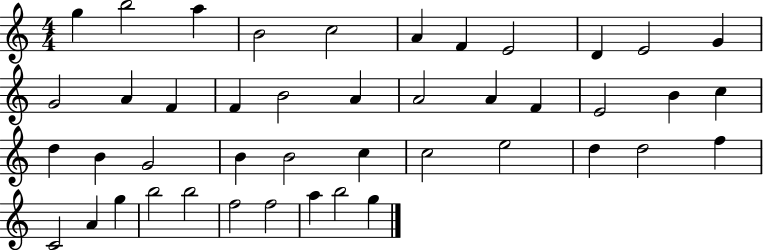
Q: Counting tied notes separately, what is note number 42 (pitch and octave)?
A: A5